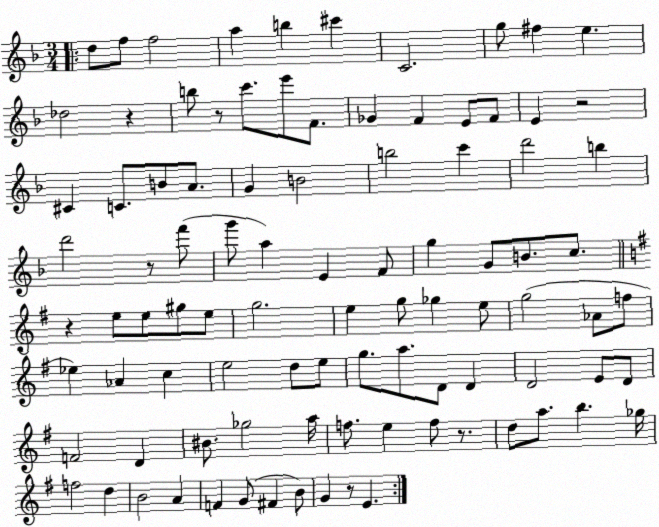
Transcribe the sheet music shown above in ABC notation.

X:1
T:
M:3/4
L:1/8
K:F
|: d f f4 | a2 =b2 ^c'2 | C6 | g ^f2 e3 |
_d4 z2 | =b z c'3/2 e' F3/2 | _G2 F2 E F | E2 z4 |
^C2 =C3/2 =B A3/2 | G2 =B4 | =b4 c'2 | d'4 =b2 |
d'4 z (f' | g' a2) E2 F | g2 G =B3/2 c3/2 ||
K:G
z2 e e ^g e | g6 | e2 g _g2 e | (g4 _A =f |
_e2) _A2 c2 | e4 d e | g3/2 a3/2 D D2 | D4 E D |
=F4 D2 | ^B3/2 _g4 a/2 | =f3/2 e2 =f z3/2 | d a3/2 b3 _g/2 |
=f4 d2 | B4 A2 | =F2 (G ^F2 B) | G2 z E3 :|